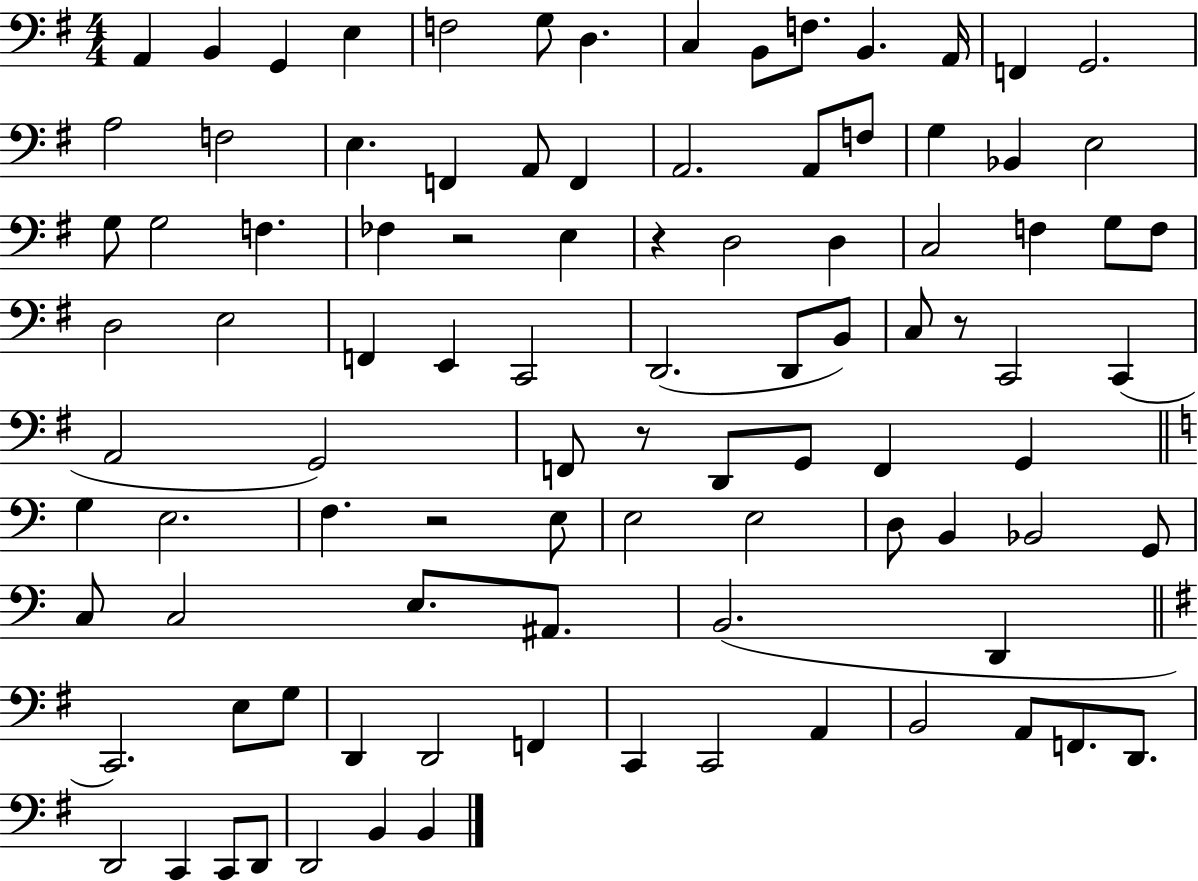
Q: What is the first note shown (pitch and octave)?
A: A2